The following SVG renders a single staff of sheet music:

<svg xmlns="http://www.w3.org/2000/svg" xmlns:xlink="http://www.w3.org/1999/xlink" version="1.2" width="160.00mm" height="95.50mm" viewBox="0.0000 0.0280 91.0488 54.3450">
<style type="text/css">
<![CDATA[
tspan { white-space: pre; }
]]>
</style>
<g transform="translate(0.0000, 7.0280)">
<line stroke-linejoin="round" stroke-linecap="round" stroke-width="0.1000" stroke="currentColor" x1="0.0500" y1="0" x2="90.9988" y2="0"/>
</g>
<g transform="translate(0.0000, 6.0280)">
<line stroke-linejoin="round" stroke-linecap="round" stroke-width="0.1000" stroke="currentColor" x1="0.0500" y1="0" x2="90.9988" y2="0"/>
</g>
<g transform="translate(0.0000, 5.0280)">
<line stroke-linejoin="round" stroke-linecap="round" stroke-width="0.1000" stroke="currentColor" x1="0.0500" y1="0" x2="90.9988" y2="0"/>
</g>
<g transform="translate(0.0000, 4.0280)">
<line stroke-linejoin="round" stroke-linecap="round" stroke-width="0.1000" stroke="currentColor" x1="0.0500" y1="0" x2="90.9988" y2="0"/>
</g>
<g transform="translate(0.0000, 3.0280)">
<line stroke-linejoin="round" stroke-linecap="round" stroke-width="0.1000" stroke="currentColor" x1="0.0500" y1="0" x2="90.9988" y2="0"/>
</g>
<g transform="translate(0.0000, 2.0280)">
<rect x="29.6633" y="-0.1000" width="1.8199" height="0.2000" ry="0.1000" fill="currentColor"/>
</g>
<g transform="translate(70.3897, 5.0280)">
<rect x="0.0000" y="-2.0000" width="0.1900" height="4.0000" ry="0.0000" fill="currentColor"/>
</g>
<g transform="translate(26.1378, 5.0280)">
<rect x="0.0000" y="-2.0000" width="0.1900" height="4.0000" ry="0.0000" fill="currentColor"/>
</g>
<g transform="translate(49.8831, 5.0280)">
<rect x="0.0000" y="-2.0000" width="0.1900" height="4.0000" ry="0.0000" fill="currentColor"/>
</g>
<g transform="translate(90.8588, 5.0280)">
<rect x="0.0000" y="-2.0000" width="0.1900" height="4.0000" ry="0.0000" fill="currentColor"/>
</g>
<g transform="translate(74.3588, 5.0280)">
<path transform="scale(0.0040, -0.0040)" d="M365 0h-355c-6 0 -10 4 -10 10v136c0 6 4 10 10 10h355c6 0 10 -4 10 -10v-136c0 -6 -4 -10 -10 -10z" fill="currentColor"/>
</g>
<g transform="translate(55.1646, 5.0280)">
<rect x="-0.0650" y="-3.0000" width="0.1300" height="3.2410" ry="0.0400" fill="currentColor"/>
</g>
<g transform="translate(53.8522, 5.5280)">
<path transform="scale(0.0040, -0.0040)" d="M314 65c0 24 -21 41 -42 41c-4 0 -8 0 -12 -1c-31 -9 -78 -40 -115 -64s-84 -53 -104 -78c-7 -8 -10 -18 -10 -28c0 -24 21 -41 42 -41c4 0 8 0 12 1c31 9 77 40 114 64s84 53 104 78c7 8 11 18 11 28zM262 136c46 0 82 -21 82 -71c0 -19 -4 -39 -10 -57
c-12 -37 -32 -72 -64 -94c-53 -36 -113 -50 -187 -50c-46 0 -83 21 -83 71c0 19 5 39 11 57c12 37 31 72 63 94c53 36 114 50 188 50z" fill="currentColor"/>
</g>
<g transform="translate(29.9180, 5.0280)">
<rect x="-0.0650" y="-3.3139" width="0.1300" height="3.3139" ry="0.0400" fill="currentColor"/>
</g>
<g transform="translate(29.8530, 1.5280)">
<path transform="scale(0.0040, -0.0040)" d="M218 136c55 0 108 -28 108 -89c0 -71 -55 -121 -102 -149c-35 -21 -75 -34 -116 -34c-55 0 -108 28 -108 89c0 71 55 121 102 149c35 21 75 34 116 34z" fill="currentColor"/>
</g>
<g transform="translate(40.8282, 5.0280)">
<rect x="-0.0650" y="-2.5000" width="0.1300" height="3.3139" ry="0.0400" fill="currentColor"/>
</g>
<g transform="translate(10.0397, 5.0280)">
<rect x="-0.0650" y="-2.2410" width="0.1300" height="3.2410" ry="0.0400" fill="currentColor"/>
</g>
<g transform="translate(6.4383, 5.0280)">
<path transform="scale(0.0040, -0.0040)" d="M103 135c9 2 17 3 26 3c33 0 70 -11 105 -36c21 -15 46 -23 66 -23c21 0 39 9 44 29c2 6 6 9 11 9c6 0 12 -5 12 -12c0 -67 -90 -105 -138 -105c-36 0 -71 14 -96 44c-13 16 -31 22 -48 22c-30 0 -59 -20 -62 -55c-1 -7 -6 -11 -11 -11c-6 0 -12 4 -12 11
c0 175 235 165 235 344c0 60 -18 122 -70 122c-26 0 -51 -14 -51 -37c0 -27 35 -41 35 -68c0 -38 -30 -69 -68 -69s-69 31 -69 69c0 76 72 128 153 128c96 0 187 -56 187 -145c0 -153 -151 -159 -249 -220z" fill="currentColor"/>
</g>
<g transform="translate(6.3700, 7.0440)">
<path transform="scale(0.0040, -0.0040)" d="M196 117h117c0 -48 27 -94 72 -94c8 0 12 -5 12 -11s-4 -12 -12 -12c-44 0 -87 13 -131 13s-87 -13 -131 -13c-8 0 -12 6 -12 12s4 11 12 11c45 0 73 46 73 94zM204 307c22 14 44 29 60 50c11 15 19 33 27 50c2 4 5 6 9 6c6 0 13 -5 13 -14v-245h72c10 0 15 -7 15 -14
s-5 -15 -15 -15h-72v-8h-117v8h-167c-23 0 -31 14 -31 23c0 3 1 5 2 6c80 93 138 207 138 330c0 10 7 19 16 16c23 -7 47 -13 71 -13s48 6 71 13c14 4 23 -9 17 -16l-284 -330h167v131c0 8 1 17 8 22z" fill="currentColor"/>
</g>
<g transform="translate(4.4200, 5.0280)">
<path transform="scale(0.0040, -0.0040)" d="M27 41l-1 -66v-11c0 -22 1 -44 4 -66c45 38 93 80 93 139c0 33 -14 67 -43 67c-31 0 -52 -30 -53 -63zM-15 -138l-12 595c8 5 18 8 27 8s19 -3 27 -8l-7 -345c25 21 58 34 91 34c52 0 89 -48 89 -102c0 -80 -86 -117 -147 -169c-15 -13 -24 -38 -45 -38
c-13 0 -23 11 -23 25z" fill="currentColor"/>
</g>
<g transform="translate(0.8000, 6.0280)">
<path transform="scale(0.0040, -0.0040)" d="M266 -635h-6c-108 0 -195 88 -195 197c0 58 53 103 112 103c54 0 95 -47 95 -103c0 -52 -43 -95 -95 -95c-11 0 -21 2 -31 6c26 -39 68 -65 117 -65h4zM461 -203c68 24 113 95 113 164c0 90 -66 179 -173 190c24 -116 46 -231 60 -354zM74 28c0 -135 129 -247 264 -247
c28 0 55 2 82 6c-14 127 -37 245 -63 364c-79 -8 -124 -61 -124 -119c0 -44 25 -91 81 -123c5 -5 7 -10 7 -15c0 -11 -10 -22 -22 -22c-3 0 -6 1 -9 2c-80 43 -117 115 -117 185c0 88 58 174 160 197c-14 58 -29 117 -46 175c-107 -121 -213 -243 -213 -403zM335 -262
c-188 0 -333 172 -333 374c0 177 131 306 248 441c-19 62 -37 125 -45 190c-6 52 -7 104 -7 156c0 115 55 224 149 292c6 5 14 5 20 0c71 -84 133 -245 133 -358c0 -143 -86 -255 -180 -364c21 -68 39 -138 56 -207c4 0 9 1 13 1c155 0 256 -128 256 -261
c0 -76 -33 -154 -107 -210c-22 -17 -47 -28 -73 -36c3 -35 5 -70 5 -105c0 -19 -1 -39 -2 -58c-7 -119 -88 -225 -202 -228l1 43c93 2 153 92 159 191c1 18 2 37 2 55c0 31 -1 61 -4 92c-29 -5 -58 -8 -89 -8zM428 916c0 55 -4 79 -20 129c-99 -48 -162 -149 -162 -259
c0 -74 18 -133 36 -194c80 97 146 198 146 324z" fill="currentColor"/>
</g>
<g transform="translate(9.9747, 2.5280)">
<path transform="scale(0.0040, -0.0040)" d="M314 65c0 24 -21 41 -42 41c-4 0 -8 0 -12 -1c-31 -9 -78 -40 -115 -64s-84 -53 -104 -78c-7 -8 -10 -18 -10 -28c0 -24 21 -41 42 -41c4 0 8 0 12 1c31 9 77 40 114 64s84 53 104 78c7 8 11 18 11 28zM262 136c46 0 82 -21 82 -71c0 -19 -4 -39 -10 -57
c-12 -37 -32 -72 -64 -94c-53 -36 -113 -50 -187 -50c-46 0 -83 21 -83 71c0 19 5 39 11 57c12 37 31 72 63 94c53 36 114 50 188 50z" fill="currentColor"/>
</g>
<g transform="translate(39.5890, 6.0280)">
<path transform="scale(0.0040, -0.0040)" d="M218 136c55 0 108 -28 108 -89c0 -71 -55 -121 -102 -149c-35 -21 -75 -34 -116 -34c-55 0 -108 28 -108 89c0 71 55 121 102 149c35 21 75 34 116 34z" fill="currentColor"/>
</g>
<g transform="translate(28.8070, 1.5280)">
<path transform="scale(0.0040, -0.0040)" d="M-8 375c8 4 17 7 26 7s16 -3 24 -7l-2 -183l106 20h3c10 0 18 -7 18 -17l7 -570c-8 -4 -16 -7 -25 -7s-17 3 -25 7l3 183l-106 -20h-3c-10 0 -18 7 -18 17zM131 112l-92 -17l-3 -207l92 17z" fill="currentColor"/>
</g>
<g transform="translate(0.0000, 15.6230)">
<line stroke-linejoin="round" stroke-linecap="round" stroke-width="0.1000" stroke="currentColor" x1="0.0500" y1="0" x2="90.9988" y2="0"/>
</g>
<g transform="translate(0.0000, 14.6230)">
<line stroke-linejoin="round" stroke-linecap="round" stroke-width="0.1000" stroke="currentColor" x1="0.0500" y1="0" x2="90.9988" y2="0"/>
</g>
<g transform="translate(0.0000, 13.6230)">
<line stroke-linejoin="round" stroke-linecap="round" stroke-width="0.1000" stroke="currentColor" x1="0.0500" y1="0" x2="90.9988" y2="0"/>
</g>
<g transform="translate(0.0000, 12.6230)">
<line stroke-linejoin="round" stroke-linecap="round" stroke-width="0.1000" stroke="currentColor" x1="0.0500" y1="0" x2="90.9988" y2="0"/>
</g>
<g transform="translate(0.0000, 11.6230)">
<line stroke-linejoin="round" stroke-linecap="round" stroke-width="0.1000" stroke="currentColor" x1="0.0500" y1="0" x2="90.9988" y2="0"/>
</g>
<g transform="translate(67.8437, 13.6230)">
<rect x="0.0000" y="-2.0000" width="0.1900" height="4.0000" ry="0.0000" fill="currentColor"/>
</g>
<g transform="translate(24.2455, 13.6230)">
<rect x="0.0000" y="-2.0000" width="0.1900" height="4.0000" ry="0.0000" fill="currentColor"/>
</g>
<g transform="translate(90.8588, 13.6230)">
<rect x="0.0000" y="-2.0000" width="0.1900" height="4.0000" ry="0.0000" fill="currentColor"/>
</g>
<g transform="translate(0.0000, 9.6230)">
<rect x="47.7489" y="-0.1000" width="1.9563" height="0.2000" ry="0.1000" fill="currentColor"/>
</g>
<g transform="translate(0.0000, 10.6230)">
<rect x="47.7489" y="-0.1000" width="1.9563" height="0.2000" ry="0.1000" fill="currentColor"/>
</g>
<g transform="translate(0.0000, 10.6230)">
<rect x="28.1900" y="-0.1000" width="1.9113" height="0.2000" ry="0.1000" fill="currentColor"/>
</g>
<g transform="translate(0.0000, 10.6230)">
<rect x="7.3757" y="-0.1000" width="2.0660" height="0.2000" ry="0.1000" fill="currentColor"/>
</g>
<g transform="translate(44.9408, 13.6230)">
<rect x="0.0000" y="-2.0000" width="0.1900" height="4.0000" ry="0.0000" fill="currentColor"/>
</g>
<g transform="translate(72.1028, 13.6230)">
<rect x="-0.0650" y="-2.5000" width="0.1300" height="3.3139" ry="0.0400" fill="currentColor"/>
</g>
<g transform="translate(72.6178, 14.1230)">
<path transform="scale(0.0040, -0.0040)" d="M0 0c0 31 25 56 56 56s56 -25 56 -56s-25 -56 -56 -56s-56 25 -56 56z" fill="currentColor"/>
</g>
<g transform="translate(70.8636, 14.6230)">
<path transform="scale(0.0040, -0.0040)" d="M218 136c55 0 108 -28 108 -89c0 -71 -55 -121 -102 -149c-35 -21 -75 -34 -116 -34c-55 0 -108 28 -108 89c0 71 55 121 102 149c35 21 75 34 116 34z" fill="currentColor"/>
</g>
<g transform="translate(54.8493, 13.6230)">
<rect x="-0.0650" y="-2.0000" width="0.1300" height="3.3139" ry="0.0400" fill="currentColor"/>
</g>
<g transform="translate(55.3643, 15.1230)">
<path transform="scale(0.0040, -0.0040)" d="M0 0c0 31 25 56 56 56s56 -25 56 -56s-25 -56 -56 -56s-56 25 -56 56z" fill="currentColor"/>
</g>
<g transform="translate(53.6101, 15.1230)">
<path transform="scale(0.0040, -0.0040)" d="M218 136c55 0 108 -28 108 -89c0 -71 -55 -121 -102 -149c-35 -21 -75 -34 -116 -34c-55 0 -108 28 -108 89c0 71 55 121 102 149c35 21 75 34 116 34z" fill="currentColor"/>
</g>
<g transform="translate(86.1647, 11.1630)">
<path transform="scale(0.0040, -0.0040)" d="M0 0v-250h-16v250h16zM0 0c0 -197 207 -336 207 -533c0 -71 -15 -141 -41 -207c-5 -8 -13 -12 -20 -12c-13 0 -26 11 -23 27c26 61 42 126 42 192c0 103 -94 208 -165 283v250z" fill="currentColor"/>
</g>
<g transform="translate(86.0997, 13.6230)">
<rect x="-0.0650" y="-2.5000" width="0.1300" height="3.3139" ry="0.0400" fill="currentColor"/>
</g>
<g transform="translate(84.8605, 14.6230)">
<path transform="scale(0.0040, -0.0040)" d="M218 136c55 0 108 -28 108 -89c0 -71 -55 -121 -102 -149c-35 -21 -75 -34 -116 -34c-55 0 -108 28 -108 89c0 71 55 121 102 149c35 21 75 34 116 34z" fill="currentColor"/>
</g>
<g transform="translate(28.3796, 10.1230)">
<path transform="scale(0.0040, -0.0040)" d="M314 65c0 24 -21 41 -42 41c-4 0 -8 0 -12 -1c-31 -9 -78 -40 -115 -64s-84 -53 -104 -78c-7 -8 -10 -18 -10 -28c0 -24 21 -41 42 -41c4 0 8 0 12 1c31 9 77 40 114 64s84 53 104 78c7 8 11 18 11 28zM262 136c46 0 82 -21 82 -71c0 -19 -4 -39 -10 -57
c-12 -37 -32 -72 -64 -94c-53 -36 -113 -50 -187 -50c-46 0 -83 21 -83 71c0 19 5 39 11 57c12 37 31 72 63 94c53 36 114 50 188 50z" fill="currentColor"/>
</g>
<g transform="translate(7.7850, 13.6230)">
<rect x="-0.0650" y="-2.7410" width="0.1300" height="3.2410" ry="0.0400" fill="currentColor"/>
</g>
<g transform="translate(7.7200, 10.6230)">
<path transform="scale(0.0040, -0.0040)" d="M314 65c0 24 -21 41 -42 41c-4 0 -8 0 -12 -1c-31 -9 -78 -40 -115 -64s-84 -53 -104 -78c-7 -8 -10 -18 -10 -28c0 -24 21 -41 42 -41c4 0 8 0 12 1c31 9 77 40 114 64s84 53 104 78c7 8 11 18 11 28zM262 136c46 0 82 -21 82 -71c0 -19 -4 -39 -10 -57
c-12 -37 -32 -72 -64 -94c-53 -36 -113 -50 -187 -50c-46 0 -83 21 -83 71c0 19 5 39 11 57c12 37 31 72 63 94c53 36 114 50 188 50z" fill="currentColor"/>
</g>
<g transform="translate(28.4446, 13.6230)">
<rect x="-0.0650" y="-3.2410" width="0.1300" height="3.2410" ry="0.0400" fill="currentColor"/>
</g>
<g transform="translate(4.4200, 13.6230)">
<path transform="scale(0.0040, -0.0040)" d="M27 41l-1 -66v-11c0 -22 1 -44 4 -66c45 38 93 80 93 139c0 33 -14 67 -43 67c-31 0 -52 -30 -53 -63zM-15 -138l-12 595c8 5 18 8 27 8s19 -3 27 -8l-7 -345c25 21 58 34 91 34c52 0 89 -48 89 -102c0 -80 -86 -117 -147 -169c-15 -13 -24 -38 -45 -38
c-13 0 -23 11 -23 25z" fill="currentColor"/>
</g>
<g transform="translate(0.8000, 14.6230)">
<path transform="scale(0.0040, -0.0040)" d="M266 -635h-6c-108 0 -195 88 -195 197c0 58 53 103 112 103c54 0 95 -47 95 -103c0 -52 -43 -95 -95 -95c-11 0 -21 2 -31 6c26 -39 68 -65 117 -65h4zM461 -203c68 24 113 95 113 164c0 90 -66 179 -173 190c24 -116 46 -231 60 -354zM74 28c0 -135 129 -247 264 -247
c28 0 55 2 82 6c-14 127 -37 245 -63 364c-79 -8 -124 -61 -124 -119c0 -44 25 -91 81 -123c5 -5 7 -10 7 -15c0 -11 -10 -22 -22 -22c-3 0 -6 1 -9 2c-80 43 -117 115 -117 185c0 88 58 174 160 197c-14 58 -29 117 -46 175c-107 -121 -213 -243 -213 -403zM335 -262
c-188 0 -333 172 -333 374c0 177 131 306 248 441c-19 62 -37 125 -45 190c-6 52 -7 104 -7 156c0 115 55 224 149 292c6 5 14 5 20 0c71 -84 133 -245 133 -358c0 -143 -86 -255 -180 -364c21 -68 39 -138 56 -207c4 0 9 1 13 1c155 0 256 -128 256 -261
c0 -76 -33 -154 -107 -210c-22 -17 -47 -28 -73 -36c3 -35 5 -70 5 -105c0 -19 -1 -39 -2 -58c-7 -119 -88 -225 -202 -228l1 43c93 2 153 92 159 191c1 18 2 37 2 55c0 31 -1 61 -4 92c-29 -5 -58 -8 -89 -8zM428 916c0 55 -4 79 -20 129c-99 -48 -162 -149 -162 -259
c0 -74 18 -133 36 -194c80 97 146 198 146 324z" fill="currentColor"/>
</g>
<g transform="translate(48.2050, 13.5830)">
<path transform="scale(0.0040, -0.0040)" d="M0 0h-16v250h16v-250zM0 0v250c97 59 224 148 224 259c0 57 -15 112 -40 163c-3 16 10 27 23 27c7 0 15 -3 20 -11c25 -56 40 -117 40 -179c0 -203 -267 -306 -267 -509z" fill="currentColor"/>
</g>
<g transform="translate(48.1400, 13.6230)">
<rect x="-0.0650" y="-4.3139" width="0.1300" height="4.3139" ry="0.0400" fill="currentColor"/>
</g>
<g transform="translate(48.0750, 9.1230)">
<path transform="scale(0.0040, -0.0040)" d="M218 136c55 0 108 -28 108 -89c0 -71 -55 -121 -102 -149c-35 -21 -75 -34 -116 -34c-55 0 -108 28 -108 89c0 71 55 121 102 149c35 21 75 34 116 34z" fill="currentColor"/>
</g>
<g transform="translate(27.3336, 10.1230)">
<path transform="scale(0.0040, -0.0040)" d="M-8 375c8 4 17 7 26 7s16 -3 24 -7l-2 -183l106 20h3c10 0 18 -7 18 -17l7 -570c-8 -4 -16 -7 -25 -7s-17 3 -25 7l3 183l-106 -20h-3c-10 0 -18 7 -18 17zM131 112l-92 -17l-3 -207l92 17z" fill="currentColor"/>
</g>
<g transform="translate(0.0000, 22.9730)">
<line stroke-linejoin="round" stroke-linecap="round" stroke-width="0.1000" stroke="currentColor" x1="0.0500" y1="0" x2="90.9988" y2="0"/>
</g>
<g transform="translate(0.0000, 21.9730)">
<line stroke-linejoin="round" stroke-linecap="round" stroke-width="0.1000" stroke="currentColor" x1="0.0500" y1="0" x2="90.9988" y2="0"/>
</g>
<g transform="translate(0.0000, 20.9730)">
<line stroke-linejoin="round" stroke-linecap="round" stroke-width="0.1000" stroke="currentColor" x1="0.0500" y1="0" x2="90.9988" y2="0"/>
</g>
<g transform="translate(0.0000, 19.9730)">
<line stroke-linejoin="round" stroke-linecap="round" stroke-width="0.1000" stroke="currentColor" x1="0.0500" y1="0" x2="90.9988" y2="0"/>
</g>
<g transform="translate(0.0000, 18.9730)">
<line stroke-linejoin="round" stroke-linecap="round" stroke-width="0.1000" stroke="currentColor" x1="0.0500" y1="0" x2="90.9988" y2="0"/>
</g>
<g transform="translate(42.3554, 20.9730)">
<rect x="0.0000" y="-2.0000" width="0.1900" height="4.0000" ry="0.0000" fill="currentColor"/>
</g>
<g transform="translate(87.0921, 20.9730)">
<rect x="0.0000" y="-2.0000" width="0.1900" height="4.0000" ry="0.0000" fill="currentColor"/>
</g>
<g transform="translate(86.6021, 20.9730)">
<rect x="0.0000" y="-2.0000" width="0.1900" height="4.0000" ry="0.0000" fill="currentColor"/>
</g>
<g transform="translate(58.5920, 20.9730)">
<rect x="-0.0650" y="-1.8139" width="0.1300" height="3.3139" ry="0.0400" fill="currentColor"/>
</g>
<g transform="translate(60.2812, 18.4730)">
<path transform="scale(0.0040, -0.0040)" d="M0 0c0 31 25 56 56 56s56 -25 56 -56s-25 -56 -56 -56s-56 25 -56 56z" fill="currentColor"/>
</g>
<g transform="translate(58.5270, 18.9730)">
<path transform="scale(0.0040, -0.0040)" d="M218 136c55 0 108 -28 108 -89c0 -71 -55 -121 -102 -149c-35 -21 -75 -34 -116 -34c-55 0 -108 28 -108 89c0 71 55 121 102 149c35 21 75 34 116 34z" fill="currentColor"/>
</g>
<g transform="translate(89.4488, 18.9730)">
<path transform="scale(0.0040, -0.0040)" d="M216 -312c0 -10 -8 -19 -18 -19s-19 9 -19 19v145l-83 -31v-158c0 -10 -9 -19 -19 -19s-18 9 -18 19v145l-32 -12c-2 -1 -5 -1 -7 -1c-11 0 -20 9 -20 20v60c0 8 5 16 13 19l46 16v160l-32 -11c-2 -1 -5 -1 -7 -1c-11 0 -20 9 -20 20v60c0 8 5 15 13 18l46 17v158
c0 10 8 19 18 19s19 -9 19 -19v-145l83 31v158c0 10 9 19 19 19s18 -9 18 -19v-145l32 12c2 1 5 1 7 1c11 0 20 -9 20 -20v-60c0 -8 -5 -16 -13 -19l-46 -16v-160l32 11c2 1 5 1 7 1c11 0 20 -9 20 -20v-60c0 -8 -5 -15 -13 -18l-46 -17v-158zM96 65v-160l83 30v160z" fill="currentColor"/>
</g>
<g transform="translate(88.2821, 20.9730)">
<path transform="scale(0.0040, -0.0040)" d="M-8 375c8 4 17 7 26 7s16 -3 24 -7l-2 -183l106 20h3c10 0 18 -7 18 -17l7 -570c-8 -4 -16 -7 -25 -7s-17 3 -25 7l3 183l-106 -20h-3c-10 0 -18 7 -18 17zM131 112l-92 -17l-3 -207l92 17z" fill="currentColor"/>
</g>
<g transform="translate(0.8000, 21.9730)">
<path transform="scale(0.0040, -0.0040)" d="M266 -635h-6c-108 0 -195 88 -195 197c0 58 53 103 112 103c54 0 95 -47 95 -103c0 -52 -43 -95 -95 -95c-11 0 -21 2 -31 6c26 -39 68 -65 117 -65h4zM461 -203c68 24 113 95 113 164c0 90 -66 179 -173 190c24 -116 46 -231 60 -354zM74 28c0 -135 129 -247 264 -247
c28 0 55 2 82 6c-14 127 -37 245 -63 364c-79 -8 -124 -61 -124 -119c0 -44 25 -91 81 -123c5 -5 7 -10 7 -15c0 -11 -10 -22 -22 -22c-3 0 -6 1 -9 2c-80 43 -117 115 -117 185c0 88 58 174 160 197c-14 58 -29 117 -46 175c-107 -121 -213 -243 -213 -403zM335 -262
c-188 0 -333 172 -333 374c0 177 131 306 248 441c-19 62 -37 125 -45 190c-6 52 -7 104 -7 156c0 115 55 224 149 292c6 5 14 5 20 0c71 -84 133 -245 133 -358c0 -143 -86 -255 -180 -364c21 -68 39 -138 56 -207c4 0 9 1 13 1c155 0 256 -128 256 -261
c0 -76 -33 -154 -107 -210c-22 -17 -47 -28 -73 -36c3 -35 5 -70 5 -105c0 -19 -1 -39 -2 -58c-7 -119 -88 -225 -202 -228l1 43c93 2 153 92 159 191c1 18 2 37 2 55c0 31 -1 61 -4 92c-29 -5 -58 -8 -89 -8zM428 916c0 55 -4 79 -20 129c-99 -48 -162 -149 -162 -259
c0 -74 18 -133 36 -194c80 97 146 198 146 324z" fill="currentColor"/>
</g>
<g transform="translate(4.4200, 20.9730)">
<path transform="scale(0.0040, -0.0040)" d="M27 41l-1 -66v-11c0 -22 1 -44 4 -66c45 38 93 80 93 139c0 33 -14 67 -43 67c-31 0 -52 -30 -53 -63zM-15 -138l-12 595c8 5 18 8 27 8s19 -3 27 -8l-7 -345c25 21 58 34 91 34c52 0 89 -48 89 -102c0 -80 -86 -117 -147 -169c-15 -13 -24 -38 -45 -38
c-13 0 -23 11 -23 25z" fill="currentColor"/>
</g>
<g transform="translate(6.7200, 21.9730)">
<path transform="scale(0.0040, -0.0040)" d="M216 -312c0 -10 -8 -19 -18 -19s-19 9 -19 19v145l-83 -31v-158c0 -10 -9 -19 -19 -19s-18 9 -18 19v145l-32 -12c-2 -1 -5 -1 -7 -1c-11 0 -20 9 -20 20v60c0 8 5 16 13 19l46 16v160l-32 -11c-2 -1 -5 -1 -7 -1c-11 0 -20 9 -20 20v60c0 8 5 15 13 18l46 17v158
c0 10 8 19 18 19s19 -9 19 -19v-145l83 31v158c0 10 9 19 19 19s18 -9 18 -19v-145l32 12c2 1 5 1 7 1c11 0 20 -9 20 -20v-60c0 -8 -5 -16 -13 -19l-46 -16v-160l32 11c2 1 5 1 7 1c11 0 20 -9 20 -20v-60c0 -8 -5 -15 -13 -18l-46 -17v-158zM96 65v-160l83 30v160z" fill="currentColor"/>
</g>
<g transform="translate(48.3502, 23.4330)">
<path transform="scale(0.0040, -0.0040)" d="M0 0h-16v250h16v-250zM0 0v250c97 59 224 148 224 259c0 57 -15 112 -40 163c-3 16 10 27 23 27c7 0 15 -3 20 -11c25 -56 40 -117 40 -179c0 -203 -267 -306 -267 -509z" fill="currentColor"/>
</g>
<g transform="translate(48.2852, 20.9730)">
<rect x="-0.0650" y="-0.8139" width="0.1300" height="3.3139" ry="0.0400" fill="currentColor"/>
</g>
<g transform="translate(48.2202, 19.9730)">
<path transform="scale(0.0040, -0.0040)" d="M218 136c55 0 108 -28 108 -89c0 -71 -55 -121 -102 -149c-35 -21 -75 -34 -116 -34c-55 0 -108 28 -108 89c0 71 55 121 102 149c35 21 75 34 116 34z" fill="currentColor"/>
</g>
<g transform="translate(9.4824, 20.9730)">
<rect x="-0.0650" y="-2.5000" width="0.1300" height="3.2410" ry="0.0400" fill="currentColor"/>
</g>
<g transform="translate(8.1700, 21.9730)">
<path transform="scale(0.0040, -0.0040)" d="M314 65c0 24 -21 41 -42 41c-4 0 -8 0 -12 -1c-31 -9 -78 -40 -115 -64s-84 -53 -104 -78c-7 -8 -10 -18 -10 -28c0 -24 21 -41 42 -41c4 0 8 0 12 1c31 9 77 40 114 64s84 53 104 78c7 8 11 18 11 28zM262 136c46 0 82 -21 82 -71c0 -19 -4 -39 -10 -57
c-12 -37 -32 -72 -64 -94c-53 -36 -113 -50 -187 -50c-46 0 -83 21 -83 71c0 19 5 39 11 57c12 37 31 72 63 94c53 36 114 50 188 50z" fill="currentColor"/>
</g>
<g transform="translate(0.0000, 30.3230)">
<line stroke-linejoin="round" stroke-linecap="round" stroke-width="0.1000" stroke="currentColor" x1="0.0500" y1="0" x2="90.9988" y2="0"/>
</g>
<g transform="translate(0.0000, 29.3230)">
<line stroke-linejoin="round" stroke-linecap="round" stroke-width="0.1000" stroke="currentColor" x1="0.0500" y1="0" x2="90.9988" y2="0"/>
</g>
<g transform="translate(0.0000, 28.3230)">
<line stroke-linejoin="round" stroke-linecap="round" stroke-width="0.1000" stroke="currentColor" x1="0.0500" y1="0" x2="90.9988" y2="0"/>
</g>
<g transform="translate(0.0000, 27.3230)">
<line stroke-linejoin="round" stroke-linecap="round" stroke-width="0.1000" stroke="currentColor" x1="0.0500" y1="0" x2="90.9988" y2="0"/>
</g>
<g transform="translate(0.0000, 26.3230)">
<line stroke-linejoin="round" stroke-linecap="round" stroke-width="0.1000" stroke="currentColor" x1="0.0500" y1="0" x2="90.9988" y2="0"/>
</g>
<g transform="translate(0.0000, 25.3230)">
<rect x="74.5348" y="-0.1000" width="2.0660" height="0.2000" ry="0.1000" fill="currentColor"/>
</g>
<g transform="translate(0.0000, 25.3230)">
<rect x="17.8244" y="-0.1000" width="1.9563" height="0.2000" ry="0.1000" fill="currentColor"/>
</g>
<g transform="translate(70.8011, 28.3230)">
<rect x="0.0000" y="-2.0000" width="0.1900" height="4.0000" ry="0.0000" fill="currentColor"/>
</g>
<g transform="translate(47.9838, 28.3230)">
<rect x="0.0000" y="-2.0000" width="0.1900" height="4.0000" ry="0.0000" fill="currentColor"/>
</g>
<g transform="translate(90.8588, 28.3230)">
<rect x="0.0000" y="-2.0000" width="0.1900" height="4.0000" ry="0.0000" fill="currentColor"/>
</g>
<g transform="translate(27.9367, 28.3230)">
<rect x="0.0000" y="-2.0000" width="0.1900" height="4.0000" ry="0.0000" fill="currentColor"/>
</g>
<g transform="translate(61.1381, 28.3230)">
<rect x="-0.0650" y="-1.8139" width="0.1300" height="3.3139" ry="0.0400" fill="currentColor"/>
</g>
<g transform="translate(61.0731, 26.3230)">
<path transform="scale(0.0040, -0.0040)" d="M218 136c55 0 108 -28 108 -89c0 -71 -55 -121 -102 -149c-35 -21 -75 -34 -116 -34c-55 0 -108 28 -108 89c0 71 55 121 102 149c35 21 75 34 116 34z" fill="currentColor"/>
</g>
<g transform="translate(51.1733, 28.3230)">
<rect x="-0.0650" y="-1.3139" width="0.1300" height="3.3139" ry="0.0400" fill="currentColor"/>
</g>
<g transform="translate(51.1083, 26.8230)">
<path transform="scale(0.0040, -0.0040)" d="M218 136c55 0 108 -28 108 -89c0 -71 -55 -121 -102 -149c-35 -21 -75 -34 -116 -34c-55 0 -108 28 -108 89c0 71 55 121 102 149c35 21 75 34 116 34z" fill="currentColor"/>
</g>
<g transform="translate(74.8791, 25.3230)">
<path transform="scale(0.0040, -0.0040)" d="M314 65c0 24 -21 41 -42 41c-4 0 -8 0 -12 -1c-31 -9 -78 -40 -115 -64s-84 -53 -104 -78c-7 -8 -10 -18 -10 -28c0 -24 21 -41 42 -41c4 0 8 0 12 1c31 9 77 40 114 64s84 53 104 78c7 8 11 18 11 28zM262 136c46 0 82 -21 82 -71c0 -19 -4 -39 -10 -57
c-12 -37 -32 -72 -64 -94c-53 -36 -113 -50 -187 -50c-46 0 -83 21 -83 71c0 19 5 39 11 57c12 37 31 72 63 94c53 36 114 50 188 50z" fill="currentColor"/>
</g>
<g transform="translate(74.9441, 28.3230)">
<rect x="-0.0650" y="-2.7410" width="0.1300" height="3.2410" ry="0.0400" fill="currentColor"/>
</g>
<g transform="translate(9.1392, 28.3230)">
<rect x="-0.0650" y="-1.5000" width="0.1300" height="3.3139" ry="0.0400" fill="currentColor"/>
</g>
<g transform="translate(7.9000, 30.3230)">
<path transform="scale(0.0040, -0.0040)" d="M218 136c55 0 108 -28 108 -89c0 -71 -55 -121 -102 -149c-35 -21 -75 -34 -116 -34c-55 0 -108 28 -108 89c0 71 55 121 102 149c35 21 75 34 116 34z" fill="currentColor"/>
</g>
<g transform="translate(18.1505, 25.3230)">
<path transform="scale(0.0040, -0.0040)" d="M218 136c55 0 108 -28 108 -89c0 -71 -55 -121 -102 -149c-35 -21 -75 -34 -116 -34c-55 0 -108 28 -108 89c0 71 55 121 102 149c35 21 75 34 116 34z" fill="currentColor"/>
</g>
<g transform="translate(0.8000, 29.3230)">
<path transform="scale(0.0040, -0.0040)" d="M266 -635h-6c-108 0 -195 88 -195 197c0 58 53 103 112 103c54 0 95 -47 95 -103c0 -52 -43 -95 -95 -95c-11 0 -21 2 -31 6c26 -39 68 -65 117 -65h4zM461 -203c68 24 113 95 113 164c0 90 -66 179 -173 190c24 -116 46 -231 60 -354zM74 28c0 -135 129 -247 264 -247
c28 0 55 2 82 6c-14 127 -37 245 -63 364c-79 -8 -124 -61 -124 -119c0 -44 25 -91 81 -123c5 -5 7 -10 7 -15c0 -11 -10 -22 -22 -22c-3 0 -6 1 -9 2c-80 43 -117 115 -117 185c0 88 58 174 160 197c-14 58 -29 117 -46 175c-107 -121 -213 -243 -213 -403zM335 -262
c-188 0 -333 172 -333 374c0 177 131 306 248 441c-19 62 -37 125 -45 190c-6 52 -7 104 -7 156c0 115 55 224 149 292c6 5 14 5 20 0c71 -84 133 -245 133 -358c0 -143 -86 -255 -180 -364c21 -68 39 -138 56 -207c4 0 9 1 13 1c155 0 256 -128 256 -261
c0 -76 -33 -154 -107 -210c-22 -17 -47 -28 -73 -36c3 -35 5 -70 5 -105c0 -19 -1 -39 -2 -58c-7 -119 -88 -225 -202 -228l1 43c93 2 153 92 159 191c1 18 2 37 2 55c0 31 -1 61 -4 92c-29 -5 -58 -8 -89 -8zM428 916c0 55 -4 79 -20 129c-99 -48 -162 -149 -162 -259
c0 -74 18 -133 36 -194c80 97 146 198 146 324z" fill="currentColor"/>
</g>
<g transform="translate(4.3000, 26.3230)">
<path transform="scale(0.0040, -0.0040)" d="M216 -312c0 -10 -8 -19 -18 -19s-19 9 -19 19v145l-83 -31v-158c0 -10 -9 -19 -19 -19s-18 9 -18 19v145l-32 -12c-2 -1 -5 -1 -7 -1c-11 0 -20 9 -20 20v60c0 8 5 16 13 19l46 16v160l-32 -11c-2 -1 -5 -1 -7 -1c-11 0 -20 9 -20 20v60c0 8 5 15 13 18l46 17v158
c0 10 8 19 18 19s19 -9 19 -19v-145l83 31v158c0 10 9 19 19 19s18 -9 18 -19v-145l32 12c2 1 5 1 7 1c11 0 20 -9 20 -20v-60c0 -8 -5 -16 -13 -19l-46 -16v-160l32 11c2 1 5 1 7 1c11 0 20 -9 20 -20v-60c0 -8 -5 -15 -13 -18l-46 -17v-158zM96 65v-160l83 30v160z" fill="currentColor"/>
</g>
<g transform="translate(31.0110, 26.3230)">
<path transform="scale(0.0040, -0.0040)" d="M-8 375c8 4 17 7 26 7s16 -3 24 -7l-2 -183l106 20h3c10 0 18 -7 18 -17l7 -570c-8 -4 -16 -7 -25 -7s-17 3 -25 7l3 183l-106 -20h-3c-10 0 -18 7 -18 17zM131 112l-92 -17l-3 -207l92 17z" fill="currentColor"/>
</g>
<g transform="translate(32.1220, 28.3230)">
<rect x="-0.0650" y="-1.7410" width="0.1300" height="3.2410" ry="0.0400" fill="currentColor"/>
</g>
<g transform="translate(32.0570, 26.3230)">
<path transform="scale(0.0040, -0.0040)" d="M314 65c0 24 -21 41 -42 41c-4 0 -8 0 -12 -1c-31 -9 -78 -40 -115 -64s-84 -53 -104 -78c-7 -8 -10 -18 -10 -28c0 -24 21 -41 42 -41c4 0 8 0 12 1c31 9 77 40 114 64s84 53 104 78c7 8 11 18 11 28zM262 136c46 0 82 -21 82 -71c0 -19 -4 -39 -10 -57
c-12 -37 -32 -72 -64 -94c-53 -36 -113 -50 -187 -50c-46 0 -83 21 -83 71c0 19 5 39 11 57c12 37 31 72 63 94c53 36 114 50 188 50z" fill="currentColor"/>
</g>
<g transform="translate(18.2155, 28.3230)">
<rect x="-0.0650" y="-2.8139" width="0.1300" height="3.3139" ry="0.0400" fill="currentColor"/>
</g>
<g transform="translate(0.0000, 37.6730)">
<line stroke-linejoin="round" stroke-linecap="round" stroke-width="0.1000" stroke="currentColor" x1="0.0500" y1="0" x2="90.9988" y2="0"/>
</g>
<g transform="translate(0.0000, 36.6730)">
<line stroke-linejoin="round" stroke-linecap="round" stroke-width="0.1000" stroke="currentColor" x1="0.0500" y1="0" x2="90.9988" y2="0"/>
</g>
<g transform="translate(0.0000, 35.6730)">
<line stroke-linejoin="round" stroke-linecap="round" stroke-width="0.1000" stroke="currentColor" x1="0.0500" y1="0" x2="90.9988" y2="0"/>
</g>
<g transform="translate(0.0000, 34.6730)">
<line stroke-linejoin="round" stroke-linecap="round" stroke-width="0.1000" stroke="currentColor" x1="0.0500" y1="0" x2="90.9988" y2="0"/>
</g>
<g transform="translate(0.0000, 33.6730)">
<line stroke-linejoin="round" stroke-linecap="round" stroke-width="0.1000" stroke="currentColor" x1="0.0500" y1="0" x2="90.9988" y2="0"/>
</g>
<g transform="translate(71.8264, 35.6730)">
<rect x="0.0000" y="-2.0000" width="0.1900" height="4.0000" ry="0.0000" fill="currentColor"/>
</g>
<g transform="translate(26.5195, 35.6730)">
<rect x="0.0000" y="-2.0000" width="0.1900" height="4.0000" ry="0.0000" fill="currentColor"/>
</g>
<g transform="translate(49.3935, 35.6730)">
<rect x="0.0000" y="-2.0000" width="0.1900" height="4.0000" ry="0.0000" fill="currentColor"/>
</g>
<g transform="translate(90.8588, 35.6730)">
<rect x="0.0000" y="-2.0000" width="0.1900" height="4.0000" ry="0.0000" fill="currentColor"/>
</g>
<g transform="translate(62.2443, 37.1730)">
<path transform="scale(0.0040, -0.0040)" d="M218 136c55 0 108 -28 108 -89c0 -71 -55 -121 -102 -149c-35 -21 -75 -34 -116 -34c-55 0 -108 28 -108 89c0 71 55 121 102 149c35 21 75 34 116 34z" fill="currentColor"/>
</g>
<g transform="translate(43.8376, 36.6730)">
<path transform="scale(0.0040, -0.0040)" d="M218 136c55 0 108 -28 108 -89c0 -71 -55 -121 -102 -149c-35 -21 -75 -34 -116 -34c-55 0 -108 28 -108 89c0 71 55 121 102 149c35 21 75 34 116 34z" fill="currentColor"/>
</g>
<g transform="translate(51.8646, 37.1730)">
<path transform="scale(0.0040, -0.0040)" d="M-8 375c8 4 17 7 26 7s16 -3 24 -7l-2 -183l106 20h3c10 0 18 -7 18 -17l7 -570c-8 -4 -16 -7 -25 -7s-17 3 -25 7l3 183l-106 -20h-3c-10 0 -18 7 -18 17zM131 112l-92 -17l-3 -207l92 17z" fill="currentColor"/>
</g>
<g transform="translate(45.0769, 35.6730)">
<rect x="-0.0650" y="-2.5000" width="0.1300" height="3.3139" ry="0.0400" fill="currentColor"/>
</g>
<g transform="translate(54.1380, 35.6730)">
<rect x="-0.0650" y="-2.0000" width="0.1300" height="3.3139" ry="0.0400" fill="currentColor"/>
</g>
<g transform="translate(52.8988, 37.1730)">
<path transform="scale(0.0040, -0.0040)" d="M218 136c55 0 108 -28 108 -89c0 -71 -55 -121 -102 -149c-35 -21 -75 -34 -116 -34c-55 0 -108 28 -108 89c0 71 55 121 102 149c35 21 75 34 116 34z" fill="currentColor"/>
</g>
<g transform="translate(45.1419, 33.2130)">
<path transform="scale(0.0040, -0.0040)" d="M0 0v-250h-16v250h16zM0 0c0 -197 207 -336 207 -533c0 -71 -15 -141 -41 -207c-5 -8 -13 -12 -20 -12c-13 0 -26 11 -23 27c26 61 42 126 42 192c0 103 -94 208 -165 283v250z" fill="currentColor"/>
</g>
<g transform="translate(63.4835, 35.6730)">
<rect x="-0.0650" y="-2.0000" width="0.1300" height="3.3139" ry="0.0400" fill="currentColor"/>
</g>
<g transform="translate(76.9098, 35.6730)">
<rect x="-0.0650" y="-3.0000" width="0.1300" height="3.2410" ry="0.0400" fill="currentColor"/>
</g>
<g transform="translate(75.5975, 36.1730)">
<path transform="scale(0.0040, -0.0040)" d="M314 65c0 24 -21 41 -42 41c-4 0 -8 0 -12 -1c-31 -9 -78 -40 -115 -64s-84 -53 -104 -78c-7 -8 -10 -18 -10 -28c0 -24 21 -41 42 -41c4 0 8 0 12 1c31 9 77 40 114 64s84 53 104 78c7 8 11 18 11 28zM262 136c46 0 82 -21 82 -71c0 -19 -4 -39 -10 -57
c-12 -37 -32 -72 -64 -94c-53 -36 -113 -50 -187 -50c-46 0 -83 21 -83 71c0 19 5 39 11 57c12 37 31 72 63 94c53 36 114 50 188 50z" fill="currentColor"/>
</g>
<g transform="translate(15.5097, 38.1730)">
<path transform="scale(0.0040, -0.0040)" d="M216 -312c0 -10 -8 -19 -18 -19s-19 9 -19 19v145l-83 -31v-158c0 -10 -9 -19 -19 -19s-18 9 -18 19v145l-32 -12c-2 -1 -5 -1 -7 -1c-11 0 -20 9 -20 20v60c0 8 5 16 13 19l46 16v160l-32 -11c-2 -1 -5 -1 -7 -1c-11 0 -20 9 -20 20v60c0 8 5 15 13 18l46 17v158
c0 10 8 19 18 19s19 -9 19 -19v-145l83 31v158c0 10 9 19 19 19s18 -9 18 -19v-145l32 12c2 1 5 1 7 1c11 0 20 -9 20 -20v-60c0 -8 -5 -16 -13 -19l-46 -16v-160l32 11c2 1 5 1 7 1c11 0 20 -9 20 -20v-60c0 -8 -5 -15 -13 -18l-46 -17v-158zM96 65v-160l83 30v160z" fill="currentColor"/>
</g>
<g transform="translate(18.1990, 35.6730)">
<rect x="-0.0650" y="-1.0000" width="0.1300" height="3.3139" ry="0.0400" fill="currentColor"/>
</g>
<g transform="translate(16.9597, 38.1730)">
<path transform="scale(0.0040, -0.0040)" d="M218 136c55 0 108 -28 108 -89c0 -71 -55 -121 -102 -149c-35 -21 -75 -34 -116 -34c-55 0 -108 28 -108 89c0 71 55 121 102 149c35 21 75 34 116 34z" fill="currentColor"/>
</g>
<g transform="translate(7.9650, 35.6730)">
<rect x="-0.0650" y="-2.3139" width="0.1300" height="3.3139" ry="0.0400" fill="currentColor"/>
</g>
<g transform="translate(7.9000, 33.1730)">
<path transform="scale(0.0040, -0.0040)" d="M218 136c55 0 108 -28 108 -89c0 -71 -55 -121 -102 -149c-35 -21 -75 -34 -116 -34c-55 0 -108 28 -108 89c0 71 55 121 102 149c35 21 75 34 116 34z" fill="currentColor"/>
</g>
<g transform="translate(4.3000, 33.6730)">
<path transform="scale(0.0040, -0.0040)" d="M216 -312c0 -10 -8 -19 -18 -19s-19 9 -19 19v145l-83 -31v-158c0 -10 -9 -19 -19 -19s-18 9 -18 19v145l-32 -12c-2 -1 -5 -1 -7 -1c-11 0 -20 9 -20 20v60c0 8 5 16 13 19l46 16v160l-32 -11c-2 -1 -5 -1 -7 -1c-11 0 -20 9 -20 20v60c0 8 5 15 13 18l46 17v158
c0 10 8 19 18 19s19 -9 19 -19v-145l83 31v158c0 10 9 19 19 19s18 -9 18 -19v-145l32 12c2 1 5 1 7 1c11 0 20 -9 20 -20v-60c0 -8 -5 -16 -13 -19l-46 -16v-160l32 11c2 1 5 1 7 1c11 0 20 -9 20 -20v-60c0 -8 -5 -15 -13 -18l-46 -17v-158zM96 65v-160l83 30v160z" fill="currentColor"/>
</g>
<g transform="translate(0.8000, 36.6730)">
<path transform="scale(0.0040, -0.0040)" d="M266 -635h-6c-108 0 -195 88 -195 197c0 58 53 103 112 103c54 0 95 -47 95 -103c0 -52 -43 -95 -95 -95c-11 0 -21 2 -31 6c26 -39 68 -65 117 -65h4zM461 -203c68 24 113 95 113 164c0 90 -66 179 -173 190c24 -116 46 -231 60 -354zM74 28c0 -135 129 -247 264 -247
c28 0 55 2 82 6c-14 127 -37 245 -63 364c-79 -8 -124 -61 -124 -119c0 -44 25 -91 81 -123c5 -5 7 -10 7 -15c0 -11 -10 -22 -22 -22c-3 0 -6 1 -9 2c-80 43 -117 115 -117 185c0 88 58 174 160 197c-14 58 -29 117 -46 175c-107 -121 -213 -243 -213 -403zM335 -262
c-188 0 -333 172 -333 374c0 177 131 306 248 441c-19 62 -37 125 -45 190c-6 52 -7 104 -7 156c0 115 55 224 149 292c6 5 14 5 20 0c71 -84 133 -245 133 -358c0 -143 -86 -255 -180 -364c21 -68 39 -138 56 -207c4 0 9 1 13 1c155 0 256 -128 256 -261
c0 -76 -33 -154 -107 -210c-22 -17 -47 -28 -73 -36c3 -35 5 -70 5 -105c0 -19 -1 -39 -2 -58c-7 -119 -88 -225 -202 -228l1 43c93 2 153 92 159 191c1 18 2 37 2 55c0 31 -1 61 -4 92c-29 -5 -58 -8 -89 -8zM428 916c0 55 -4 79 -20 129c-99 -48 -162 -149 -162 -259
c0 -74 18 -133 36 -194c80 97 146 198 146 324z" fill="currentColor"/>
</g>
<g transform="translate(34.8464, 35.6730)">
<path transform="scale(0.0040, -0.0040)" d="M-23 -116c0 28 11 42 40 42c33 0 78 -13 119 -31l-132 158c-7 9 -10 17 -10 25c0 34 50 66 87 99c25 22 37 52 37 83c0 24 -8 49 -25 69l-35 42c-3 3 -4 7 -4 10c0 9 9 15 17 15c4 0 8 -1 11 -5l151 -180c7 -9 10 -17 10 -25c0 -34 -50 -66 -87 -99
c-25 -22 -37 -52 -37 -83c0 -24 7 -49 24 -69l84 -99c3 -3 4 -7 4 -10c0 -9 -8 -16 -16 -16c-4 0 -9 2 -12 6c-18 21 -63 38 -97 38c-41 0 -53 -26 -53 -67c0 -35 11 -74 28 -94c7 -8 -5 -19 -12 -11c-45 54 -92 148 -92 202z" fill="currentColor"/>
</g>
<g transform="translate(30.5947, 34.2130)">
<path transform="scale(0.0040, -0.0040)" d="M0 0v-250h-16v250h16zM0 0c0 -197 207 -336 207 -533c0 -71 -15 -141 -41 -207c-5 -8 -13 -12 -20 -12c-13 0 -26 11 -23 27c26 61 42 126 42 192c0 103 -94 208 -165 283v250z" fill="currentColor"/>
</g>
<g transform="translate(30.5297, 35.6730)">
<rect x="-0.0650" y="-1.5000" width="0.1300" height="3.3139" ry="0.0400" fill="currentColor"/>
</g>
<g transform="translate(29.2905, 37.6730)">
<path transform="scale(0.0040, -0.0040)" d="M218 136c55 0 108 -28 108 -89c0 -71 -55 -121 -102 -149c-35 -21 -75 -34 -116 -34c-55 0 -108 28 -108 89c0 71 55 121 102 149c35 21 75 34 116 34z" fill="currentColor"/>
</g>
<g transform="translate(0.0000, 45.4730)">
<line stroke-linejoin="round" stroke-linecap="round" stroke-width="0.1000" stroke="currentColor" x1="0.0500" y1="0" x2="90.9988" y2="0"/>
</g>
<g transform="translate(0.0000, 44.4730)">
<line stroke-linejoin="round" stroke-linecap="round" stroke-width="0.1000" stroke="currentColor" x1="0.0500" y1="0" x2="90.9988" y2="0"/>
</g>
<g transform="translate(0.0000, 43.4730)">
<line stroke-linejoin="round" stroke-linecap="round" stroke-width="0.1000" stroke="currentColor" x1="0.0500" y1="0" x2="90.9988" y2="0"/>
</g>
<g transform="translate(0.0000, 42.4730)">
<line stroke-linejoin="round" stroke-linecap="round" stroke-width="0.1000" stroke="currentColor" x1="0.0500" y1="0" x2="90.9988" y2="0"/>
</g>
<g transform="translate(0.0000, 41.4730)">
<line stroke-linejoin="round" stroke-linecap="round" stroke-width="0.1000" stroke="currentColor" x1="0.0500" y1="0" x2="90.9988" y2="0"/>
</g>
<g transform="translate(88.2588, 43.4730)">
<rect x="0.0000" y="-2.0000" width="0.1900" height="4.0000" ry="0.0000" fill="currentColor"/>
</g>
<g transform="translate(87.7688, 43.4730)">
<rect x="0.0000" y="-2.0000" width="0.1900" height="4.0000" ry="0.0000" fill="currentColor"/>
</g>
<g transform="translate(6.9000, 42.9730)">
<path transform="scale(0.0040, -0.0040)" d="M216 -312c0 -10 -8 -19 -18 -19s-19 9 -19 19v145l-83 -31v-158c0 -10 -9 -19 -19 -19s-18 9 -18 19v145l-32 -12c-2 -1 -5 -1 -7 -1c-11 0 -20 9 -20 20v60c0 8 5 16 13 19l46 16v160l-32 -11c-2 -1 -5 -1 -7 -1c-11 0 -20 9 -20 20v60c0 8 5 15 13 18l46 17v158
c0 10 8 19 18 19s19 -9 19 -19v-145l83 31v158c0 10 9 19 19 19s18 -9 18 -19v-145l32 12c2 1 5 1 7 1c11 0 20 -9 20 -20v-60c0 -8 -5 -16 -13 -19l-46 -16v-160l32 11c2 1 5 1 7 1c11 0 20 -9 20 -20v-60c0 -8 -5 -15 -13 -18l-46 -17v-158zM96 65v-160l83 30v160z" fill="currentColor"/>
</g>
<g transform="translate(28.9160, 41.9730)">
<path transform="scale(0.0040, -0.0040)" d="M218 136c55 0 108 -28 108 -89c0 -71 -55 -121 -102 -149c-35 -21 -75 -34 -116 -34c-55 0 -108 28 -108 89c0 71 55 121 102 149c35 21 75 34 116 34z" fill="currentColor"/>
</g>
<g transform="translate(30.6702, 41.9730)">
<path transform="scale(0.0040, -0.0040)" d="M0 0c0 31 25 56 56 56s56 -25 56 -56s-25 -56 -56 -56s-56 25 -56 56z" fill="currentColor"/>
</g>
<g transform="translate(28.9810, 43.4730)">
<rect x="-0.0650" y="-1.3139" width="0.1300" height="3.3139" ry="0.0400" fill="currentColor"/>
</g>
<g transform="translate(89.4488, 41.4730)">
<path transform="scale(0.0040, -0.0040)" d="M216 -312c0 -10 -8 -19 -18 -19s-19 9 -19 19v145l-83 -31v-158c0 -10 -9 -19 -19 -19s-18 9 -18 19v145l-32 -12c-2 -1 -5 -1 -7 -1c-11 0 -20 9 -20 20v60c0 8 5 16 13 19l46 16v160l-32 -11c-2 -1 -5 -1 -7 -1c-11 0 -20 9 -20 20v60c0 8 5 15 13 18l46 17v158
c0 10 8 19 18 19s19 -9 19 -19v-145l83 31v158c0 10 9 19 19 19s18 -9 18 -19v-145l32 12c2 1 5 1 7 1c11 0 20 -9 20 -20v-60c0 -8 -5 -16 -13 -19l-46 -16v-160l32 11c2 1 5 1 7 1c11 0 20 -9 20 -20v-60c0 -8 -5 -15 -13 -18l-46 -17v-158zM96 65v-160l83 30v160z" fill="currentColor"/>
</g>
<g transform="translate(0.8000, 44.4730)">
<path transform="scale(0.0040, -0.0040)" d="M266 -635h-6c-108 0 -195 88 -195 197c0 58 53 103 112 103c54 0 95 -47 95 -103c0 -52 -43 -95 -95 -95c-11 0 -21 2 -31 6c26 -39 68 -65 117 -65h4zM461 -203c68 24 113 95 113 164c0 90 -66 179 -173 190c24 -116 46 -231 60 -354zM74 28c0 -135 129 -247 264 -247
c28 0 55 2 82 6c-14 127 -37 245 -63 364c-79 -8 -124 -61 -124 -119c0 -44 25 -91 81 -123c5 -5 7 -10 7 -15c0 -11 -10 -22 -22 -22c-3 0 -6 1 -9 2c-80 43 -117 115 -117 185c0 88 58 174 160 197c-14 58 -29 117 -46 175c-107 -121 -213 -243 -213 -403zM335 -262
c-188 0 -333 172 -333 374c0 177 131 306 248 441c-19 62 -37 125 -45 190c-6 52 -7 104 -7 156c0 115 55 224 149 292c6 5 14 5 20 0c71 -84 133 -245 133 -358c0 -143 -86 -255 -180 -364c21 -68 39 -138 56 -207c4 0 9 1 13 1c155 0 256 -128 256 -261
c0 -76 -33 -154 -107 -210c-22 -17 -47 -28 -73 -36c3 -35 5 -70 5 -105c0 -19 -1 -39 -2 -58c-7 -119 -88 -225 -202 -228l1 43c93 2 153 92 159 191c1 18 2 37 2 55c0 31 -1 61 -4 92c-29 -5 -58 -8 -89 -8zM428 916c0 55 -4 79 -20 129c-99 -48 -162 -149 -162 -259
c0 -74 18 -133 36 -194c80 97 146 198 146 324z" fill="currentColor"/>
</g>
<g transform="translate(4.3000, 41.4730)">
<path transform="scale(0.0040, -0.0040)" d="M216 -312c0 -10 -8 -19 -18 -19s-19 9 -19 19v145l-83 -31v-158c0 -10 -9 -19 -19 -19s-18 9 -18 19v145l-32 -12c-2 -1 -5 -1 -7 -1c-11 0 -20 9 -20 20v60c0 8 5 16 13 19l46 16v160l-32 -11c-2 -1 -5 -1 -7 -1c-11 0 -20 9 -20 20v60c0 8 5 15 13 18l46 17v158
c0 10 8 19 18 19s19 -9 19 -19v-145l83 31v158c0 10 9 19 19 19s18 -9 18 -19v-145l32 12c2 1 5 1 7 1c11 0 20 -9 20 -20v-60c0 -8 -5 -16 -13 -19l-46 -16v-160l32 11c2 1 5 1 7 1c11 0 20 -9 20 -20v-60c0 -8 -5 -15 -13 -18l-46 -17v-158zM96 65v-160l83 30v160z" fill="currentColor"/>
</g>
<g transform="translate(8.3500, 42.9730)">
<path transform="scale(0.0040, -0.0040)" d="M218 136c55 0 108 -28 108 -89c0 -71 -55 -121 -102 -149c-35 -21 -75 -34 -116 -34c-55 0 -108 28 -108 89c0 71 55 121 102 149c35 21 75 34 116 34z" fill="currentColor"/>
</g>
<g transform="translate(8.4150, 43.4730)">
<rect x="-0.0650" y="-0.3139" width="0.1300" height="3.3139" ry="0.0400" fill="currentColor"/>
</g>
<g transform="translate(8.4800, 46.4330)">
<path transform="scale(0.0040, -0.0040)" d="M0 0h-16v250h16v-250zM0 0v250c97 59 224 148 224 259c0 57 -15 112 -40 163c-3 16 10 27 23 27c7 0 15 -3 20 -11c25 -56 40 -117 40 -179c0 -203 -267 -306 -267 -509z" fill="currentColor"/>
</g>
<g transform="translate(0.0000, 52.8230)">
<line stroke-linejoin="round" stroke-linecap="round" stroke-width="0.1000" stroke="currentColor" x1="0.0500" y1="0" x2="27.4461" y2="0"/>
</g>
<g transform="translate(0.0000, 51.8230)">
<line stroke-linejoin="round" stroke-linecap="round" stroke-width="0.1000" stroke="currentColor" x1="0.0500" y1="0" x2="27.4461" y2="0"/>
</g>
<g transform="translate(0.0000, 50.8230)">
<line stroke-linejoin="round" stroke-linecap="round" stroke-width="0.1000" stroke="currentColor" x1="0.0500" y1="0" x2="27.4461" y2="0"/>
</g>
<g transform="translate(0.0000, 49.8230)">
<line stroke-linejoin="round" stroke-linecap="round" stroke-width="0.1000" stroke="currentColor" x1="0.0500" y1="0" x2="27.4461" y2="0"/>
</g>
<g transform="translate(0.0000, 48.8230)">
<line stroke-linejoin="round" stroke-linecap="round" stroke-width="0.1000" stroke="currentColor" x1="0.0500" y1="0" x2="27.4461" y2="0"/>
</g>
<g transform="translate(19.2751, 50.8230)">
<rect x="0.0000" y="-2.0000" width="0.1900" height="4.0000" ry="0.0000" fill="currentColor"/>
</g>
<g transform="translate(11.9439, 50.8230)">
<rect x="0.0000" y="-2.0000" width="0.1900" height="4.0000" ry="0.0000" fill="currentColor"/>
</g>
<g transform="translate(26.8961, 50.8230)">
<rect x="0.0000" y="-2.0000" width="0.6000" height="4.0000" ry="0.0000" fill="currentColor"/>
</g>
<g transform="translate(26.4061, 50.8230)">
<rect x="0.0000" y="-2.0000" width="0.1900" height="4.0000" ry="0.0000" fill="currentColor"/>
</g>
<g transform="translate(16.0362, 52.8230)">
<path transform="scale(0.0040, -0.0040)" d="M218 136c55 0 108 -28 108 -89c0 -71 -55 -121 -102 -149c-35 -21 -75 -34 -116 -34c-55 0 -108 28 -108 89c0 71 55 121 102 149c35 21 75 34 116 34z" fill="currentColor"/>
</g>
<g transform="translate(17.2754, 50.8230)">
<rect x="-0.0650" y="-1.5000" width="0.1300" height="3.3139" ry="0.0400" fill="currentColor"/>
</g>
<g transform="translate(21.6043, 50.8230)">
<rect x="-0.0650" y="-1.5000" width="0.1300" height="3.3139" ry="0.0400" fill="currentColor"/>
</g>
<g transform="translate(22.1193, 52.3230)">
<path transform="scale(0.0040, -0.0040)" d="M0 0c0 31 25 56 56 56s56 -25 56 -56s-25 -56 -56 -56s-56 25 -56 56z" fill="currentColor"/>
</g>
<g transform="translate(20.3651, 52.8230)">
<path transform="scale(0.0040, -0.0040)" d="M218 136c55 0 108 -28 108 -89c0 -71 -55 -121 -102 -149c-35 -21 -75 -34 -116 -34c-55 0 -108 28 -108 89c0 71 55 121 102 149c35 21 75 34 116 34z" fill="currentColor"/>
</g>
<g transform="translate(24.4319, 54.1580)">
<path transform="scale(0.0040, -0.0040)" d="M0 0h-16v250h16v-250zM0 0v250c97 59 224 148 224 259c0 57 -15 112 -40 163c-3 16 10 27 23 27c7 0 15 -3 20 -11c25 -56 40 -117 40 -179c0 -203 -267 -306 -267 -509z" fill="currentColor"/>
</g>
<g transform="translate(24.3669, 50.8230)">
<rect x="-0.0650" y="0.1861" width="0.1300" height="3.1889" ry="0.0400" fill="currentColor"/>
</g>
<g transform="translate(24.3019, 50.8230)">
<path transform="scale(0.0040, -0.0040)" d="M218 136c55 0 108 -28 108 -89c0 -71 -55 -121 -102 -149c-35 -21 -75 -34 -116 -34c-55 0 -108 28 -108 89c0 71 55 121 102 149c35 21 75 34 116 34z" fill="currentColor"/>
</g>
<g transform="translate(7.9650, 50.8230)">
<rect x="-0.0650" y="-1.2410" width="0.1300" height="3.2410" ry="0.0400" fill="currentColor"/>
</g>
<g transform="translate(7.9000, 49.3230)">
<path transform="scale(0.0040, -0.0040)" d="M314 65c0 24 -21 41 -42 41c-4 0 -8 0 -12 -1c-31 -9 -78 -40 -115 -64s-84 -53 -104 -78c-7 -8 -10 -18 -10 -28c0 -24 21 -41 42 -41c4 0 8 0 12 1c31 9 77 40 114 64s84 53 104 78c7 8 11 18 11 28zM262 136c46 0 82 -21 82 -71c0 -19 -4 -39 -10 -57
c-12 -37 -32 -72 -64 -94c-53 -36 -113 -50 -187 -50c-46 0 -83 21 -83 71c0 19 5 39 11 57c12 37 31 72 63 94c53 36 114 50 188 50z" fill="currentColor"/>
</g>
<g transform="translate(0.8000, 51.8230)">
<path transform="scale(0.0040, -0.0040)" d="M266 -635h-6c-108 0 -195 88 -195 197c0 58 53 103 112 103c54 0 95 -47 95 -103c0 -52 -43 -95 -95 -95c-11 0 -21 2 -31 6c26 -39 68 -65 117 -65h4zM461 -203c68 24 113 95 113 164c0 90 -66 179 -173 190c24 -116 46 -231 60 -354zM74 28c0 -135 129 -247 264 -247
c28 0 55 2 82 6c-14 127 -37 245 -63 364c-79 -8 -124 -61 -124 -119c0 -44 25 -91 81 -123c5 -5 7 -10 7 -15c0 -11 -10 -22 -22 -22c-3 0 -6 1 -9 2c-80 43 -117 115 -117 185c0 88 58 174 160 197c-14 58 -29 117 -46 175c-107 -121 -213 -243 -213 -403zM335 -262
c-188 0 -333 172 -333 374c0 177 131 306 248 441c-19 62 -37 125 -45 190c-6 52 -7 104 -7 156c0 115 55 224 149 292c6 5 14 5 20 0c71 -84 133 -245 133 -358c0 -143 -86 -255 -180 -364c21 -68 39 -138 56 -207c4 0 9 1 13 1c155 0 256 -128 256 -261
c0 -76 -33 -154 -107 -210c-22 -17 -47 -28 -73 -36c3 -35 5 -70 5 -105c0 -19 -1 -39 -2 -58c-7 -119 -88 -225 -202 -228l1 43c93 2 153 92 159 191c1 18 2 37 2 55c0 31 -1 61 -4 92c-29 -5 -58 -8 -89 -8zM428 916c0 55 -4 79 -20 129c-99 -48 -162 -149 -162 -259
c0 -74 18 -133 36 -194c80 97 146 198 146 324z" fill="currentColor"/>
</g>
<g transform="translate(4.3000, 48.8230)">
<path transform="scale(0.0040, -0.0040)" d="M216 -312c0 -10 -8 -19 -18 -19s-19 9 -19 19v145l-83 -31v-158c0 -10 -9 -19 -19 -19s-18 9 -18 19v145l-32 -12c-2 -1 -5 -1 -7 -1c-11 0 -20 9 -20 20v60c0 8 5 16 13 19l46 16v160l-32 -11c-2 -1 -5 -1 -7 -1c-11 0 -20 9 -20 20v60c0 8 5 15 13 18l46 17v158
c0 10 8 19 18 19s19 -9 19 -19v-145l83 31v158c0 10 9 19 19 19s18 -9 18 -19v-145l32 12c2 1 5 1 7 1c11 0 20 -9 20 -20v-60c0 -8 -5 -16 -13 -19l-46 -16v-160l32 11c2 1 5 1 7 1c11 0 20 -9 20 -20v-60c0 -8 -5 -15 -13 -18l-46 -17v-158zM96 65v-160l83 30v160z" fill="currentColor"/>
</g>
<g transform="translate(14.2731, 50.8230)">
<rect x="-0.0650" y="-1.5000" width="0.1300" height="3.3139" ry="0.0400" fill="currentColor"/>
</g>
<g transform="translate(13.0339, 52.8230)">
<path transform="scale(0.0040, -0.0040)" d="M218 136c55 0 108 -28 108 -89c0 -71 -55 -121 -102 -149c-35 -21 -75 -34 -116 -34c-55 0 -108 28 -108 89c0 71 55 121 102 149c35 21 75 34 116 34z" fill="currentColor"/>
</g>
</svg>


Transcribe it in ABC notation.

X:1
T:
M:2/4
L:1/8
K:F
g4 | =b2 G2 | A4 | z4 |
a4 | =b4 | d' F3 | G3 G |
^G4 | d f3 ||
K:G
E2 a2 | =f4 | e2 f2 | a4 |
g2 ^D2 | E z2 G | =F2 =F2 | A4 |
^c e3 ||
K:G
e4 | E2 E2 | E3 B |]